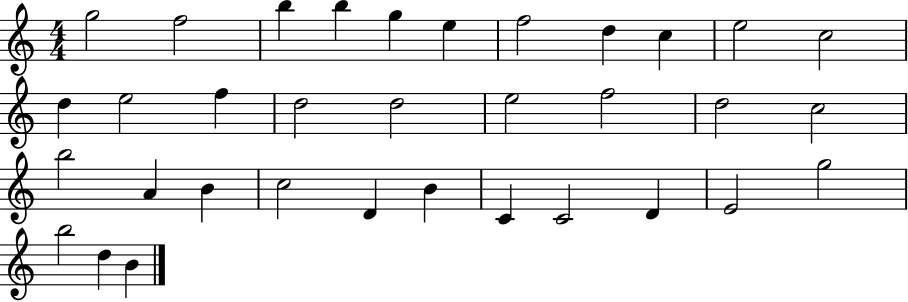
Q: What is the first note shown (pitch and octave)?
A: G5